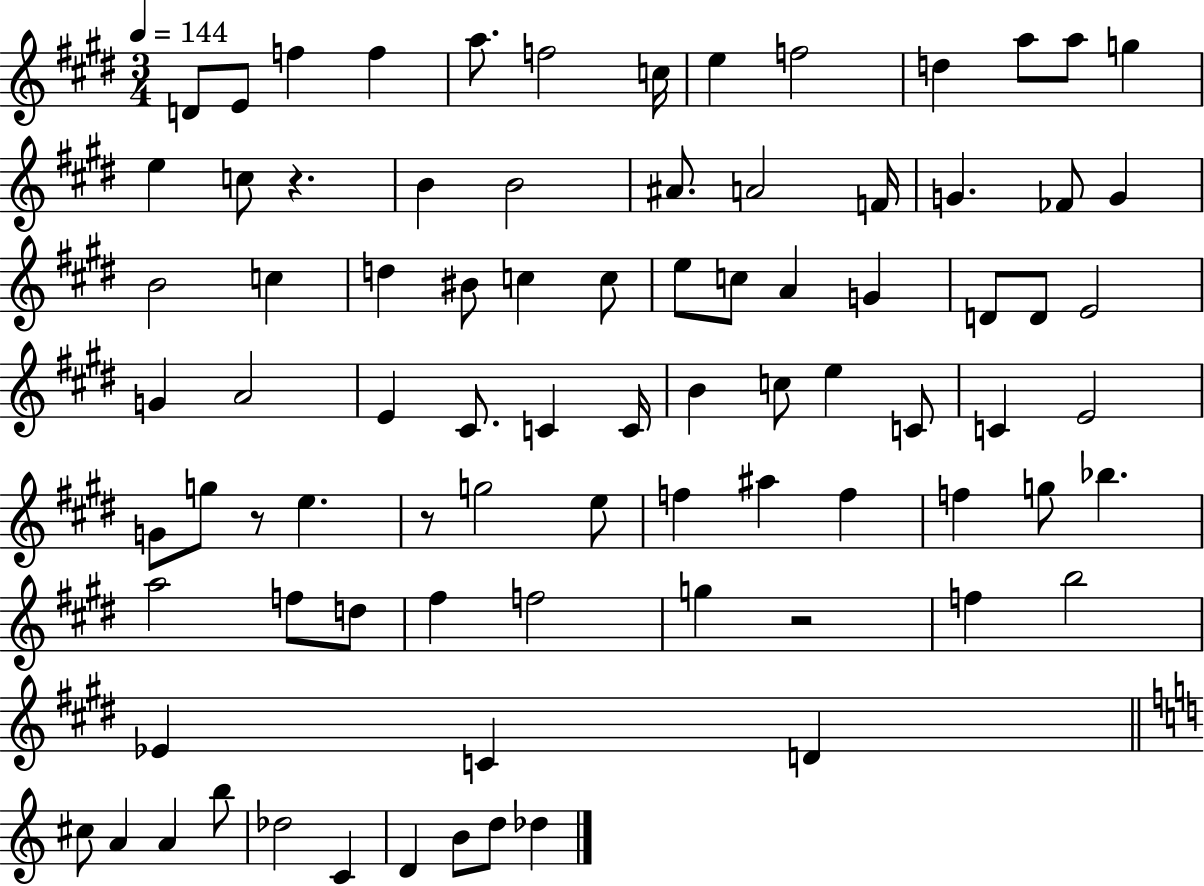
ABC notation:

X:1
T:
M:3/4
L:1/8
Q:1/4=144
K:E
=D E =f2 =f2 | a3/2 =f4 =c/2 | e2 =f4 | =d2 a a =g2 |
e2 =c z3 | B2 B4 | ^A3/2 =A4 =F/2 | =G3 _F =G2 |
B4 =c2 | =d2 ^B =c2 =c | e =c A2 =G2 | =D =D E4 |
=G2 A4 | E2 C3/2 =C2 =C/2 | B2 =c e2 =C | =C2 E4 |
=G =g z e3 | z =g4 e | =f2 ^a2 =f2 | =f2 =g _b3 |
a4 =f =d | f2 =f4 | =g2 z4 | =f2 b4 |
_E2 =C2 =D2 ||
K:C
^c A2 A2 b | _d4 C2 | D2 B d _d2 |]